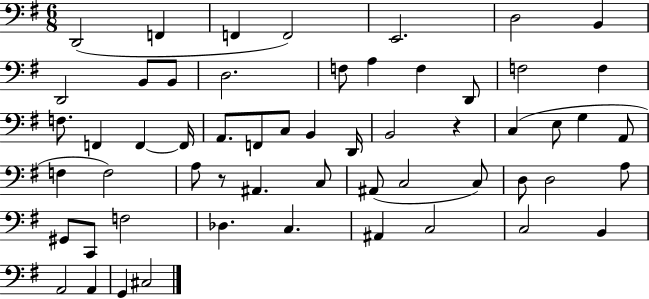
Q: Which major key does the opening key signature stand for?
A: G major